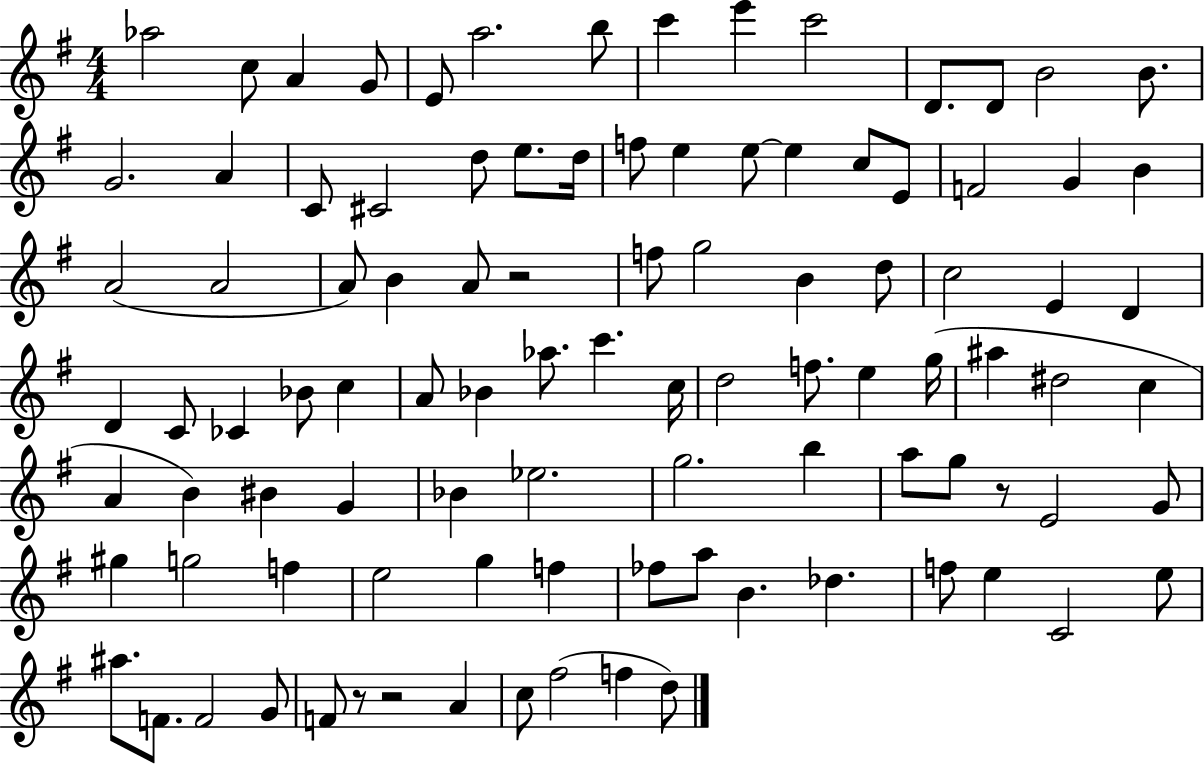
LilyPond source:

{
  \clef treble
  \numericTimeSignature
  \time 4/4
  \key g \major
  aes''2 c''8 a'4 g'8 | e'8 a''2. b''8 | c'''4 e'''4 c'''2 | d'8. d'8 b'2 b'8. | \break g'2. a'4 | c'8 cis'2 d''8 e''8. d''16 | f''8 e''4 e''8~ e''4 c''8 e'8 | f'2 g'4 b'4 | \break a'2( a'2 | a'8) b'4 a'8 r2 | f''8 g''2 b'4 d''8 | c''2 e'4 d'4 | \break d'4 c'8 ces'4 bes'8 c''4 | a'8 bes'4 aes''8. c'''4. c''16 | d''2 f''8. e''4 g''16( | ais''4 dis''2 c''4 | \break a'4 b'4) bis'4 g'4 | bes'4 ees''2. | g''2. b''4 | a''8 g''8 r8 e'2 g'8 | \break gis''4 g''2 f''4 | e''2 g''4 f''4 | fes''8 a''8 b'4. des''4. | f''8 e''4 c'2 e''8 | \break ais''8. f'8. f'2 g'8 | f'8 r8 r2 a'4 | c''8 fis''2( f''4 d''8) | \bar "|."
}